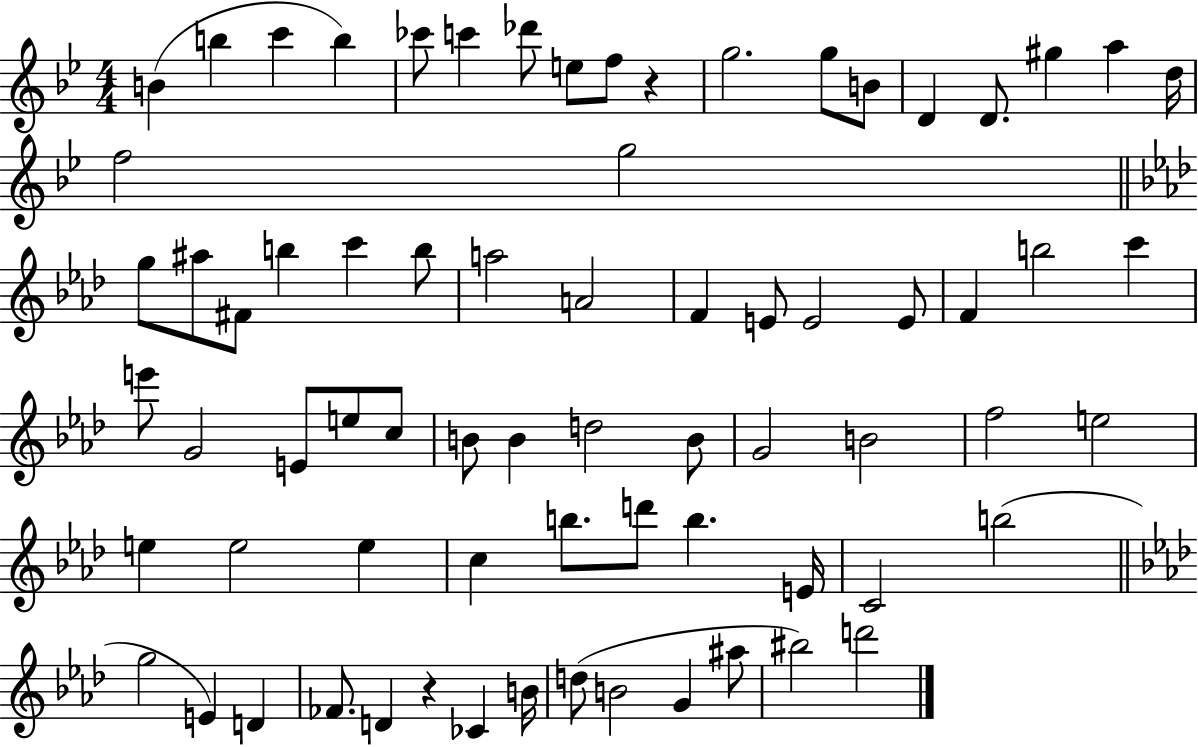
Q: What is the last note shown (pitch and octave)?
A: D6